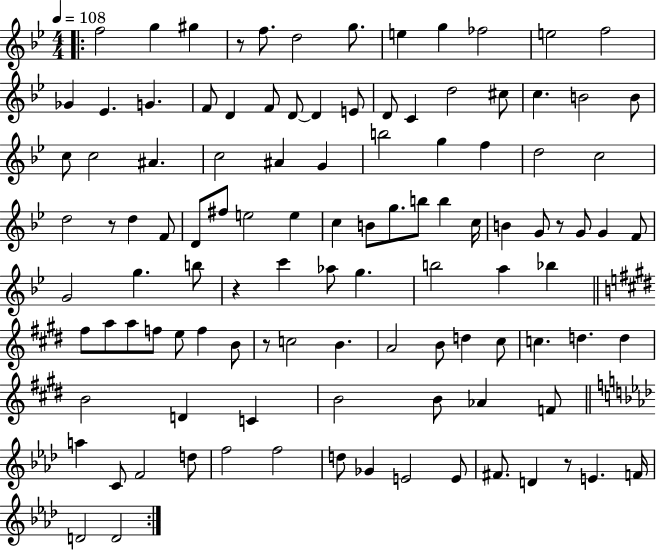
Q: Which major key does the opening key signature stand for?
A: Bb major